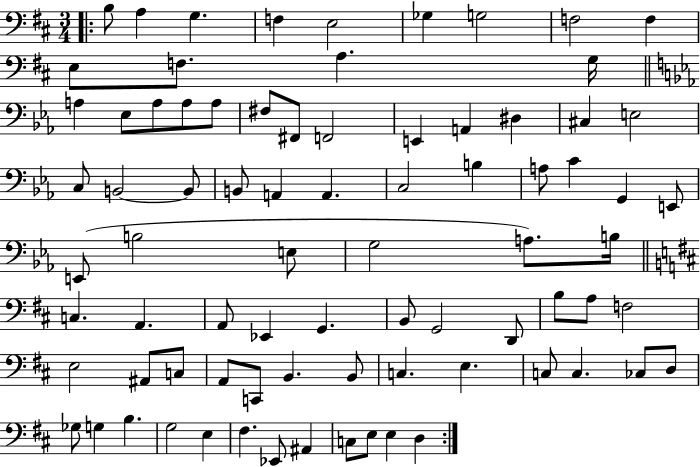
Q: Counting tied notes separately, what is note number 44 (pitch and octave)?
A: B3